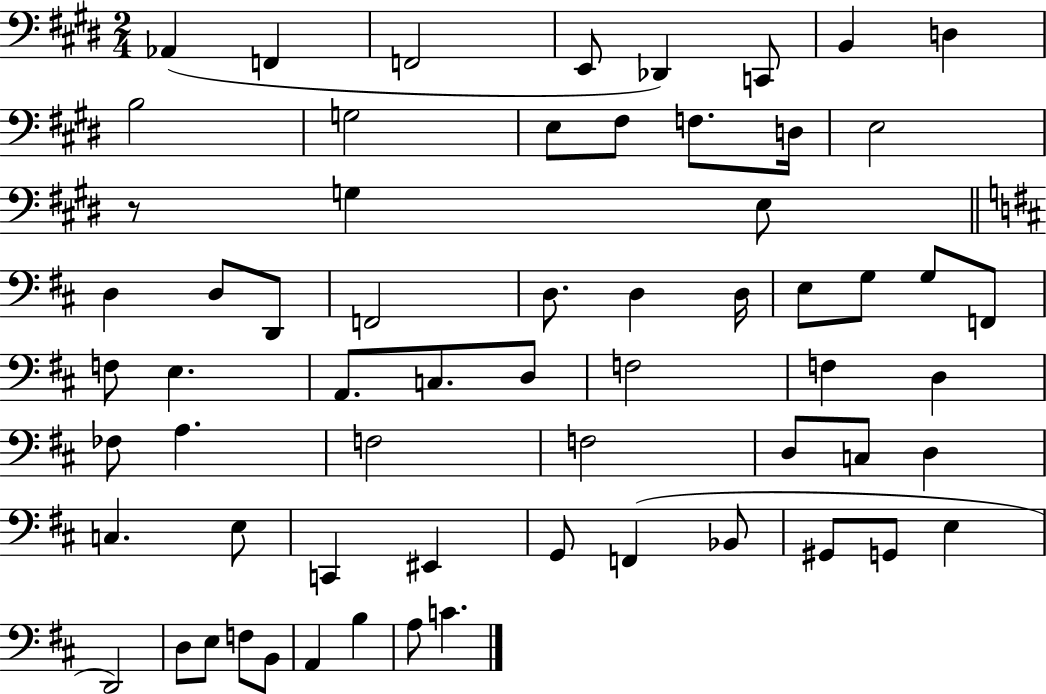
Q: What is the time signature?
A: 2/4